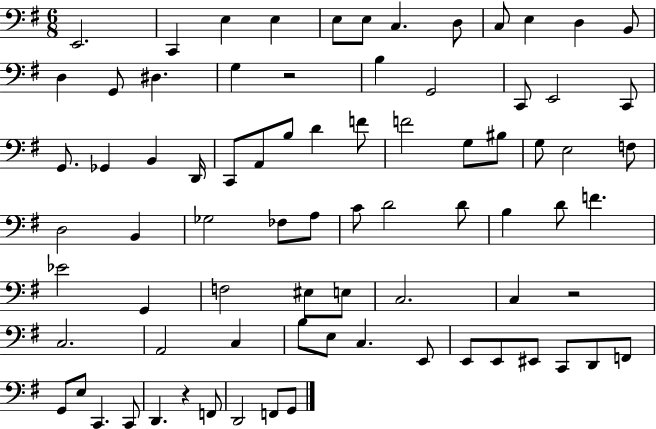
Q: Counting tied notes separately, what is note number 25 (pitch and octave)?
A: D2